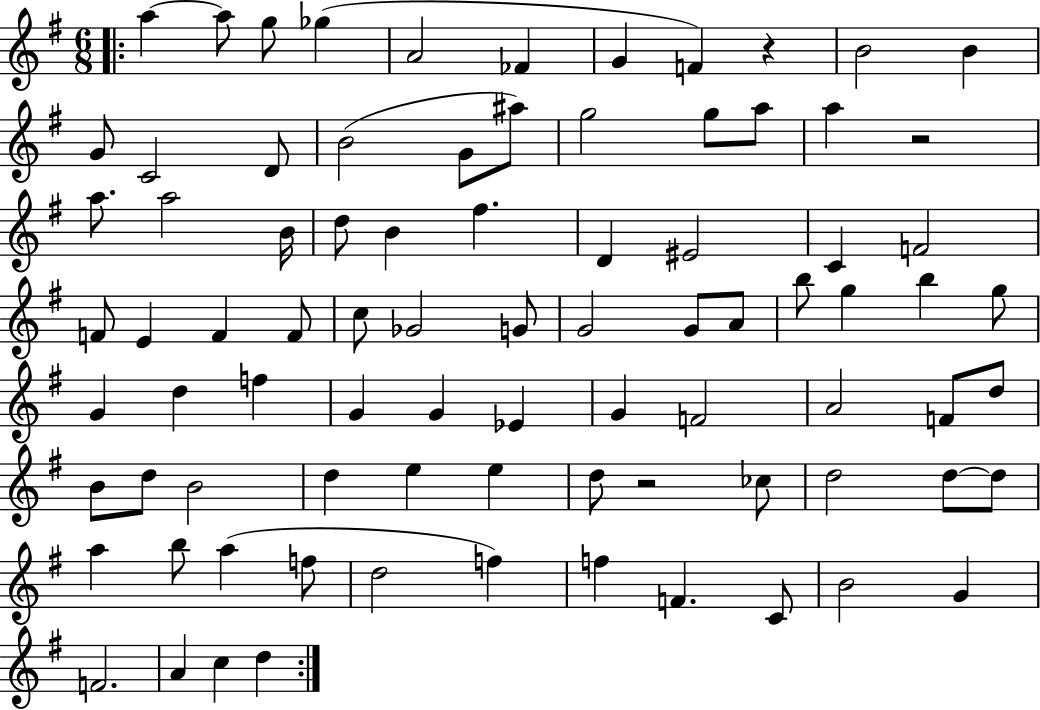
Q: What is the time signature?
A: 6/8